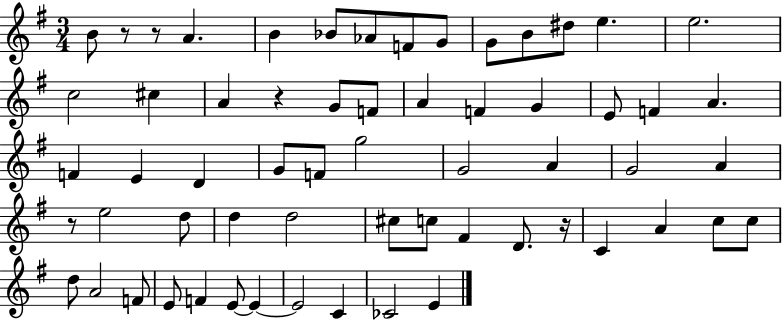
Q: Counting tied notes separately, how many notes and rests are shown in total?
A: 61